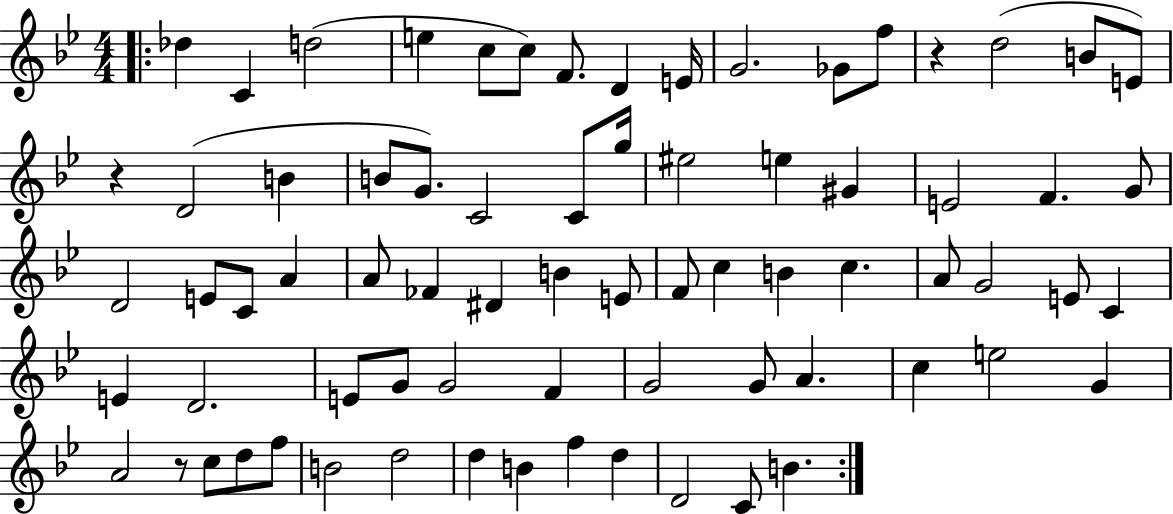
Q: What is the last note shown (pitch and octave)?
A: B4